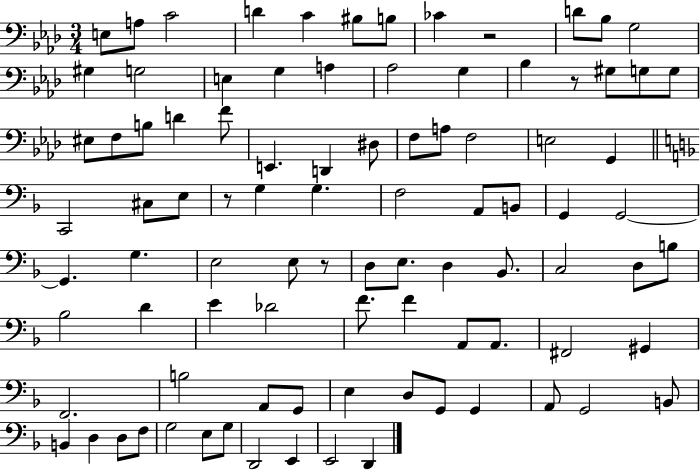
{
  \clef bass
  \numericTimeSignature
  \time 3/4
  \key aes \major
  e8 a8 c'2 | d'4 c'4 bis8 b8 | ces'4 r2 | d'8 bes8 g2 | \break gis4 g2 | e4 g4 a4 | aes2 g4 | bes4 r8 gis8 g8 g8 | \break eis8 f8 b8 d'4 f'8 | e,4. d,4 dis8 | f8 a8 f2 | e2 g,4 | \break \bar "||" \break \key f \major c,2 cis8 e8 | r8 g4 g4. | f2 a,8 b,8 | g,4 g,2~ | \break g,4. g4. | e2 e8 r8 | d8 e8. d4 bes,8. | c2 d8 b8 | \break bes2 d'4 | e'4 des'2 | f'8. f'4 a,8 a,8. | fis,2 gis,4 | \break f,2. | b2 a,8 g,8 | e4 d8 g,8 g,4 | a,8 g,2 b,8 | \break b,4 d4 d8 f8 | g2 e8 g8 | d,2 e,4 | e,2 d,4 | \break \bar "|."
}